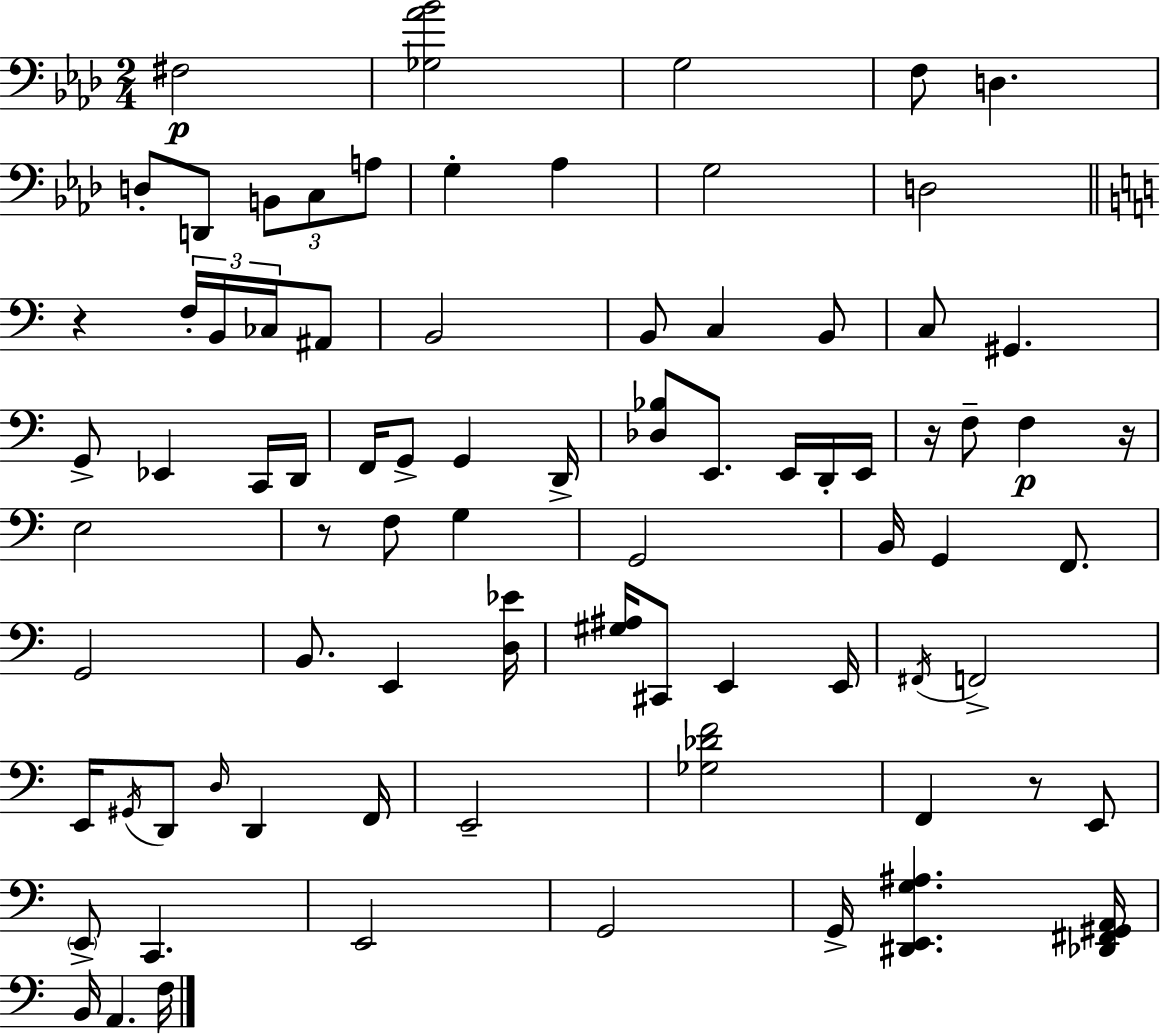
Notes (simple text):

F#3/h [Gb3,Ab4,Bb4]/h G3/h F3/e D3/q. D3/e D2/e 3(B2/e C3/e A3/e) G3/q Ab3/q G3/h D3/h R/q 3(F3/s B2/s Cb3/s) A#2/e B2/h B2/e C3/q B2/e C3/e G#2/q. G2/e Eb2/q C2/s D2/s F2/s G2/e G2/q D2/s [Db3,Bb3]/e E2/e. E2/s D2/s E2/s R/s F3/e F3/q R/s E3/h R/e F3/e G3/q G2/h B2/s G2/q F2/e. G2/h B2/e. E2/q [D3,Eb4]/s [G#3,A#3]/s C#2/e E2/q E2/s {F#2/s} F2/h E2/s {G#2/s} D2/e {D3/s} D2/q F2/s E2/h [Gb3,Db4,F4]/h F2/q R/e E2/e E2/e C2/q. E2/h G2/h G2/s [D#2,E2,G3,A#3]/q. [Db2,F#2,G#2,A2]/s B2/s A2/q. F3/s